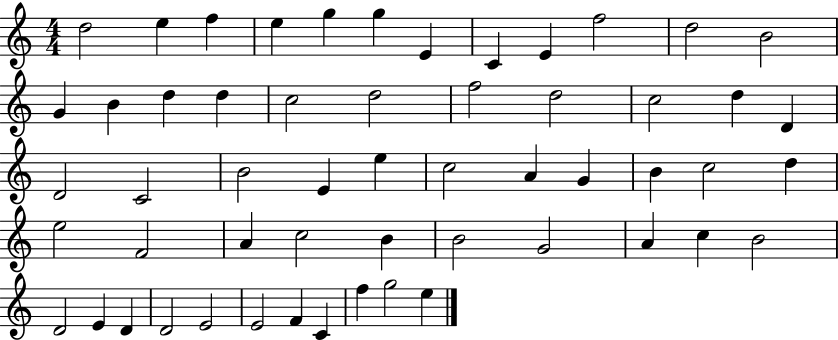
{
  \clef treble
  \numericTimeSignature
  \time 4/4
  \key c \major
  d''2 e''4 f''4 | e''4 g''4 g''4 e'4 | c'4 e'4 f''2 | d''2 b'2 | \break g'4 b'4 d''4 d''4 | c''2 d''2 | f''2 d''2 | c''2 d''4 d'4 | \break d'2 c'2 | b'2 e'4 e''4 | c''2 a'4 g'4 | b'4 c''2 d''4 | \break e''2 f'2 | a'4 c''2 b'4 | b'2 g'2 | a'4 c''4 b'2 | \break d'2 e'4 d'4 | d'2 e'2 | e'2 f'4 c'4 | f''4 g''2 e''4 | \break \bar "|."
}